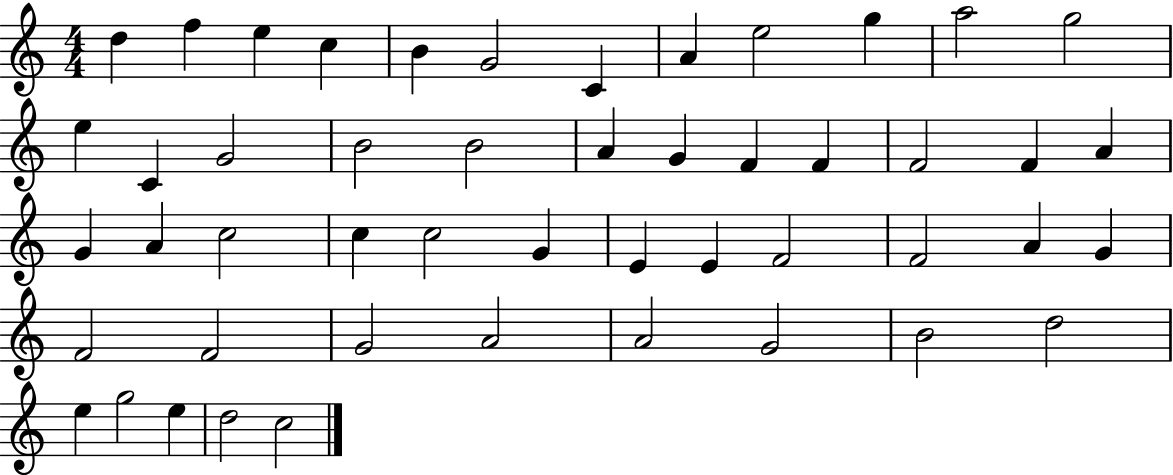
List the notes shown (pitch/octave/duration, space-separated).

D5/q F5/q E5/q C5/q B4/q G4/h C4/q A4/q E5/h G5/q A5/h G5/h E5/q C4/q G4/h B4/h B4/h A4/q G4/q F4/q F4/q F4/h F4/q A4/q G4/q A4/q C5/h C5/q C5/h G4/q E4/q E4/q F4/h F4/h A4/q G4/q F4/h F4/h G4/h A4/h A4/h G4/h B4/h D5/h E5/q G5/h E5/q D5/h C5/h